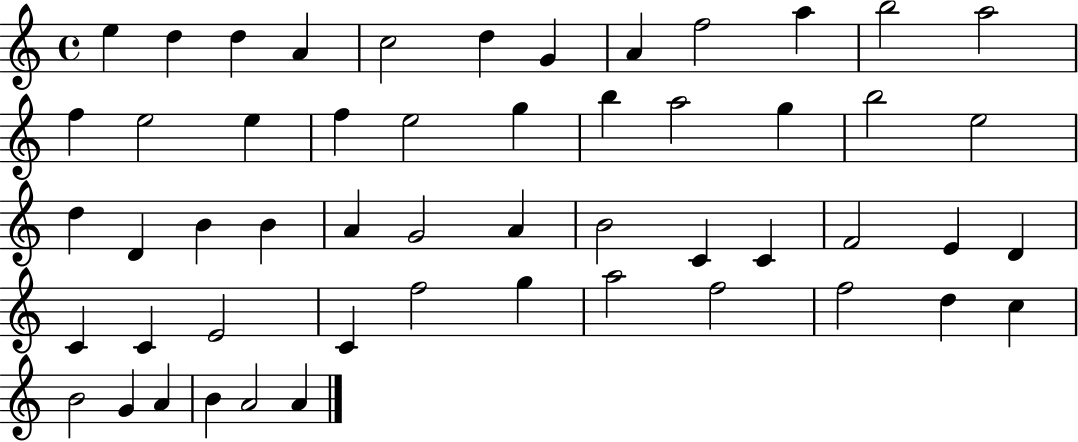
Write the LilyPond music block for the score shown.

{
  \clef treble
  \time 4/4
  \defaultTimeSignature
  \key c \major
  e''4 d''4 d''4 a'4 | c''2 d''4 g'4 | a'4 f''2 a''4 | b''2 a''2 | \break f''4 e''2 e''4 | f''4 e''2 g''4 | b''4 a''2 g''4 | b''2 e''2 | \break d''4 d'4 b'4 b'4 | a'4 g'2 a'4 | b'2 c'4 c'4 | f'2 e'4 d'4 | \break c'4 c'4 e'2 | c'4 f''2 g''4 | a''2 f''2 | f''2 d''4 c''4 | \break b'2 g'4 a'4 | b'4 a'2 a'4 | \bar "|."
}